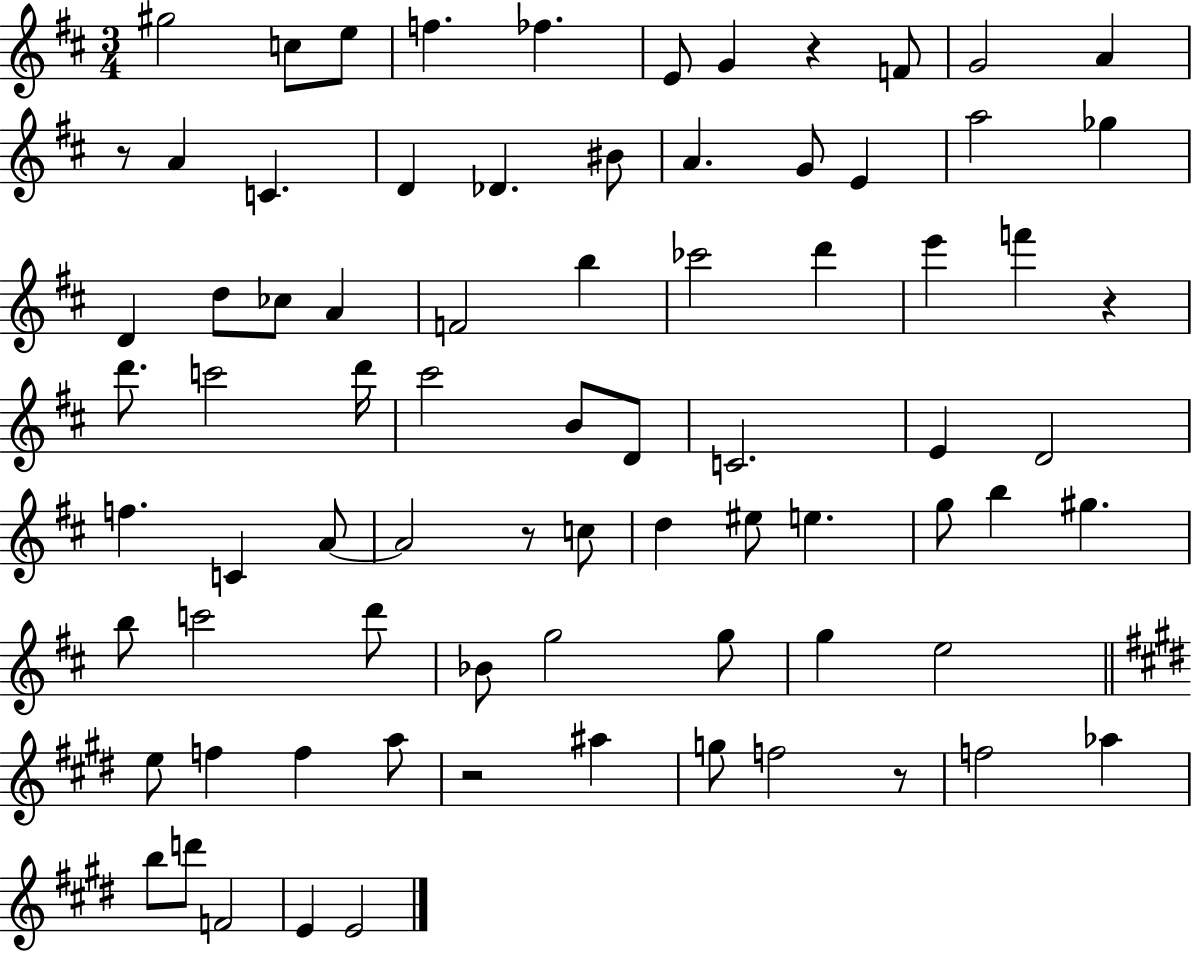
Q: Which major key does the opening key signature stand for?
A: D major